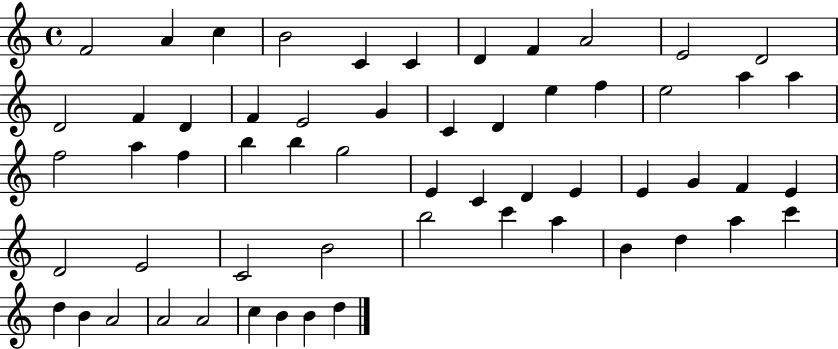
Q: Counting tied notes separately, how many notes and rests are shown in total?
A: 58